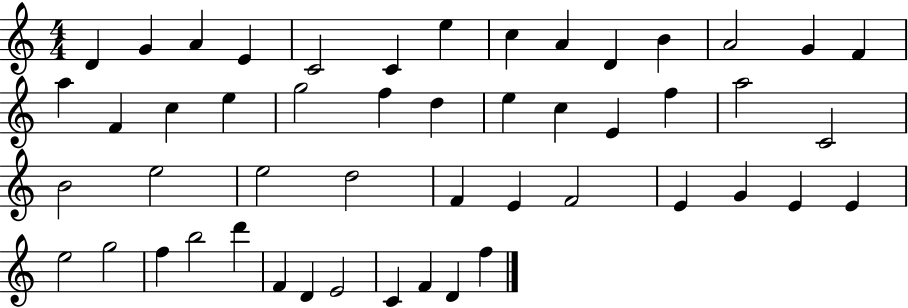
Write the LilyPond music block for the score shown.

{
  \clef treble
  \numericTimeSignature
  \time 4/4
  \key c \major
  d'4 g'4 a'4 e'4 | c'2 c'4 e''4 | c''4 a'4 d'4 b'4 | a'2 g'4 f'4 | \break a''4 f'4 c''4 e''4 | g''2 f''4 d''4 | e''4 c''4 e'4 f''4 | a''2 c'2 | \break b'2 e''2 | e''2 d''2 | f'4 e'4 f'2 | e'4 g'4 e'4 e'4 | \break e''2 g''2 | f''4 b''2 d'''4 | f'4 d'4 e'2 | c'4 f'4 d'4 f''4 | \break \bar "|."
}